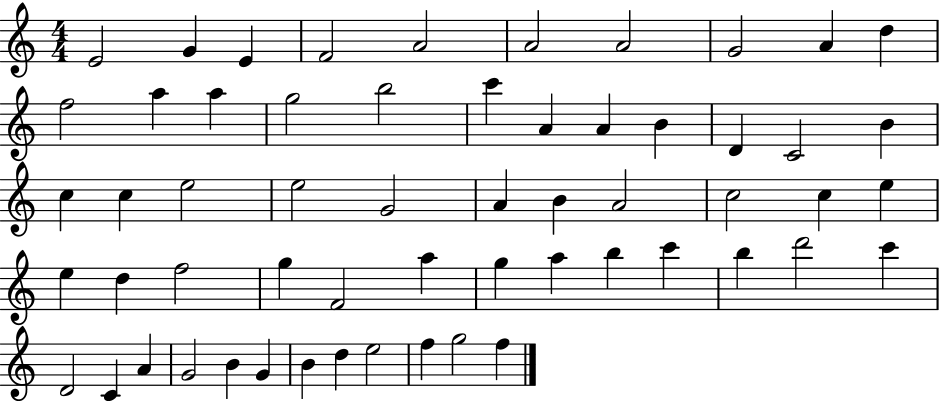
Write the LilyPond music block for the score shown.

{
  \clef treble
  \numericTimeSignature
  \time 4/4
  \key c \major
  e'2 g'4 e'4 | f'2 a'2 | a'2 a'2 | g'2 a'4 d''4 | \break f''2 a''4 a''4 | g''2 b''2 | c'''4 a'4 a'4 b'4 | d'4 c'2 b'4 | \break c''4 c''4 e''2 | e''2 g'2 | a'4 b'4 a'2 | c''2 c''4 e''4 | \break e''4 d''4 f''2 | g''4 f'2 a''4 | g''4 a''4 b''4 c'''4 | b''4 d'''2 c'''4 | \break d'2 c'4 a'4 | g'2 b'4 g'4 | b'4 d''4 e''2 | f''4 g''2 f''4 | \break \bar "|."
}